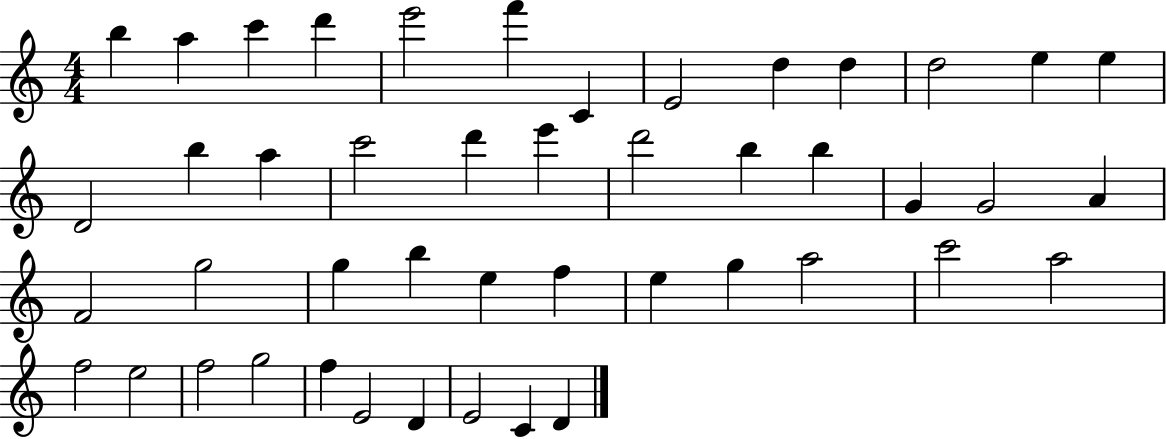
{
  \clef treble
  \numericTimeSignature
  \time 4/4
  \key c \major
  b''4 a''4 c'''4 d'''4 | e'''2 f'''4 c'4 | e'2 d''4 d''4 | d''2 e''4 e''4 | \break d'2 b''4 a''4 | c'''2 d'''4 e'''4 | d'''2 b''4 b''4 | g'4 g'2 a'4 | \break f'2 g''2 | g''4 b''4 e''4 f''4 | e''4 g''4 a''2 | c'''2 a''2 | \break f''2 e''2 | f''2 g''2 | f''4 e'2 d'4 | e'2 c'4 d'4 | \break \bar "|."
}